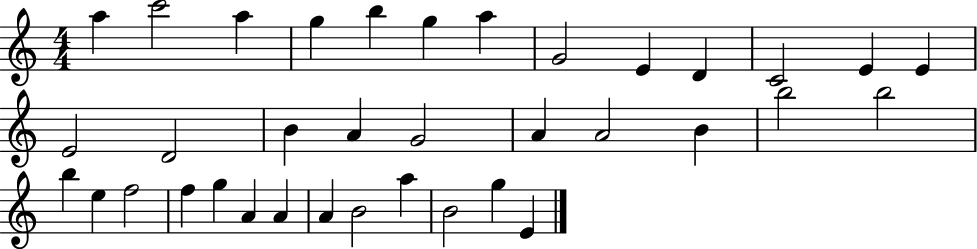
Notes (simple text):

A5/q C6/h A5/q G5/q B5/q G5/q A5/q G4/h E4/q D4/q C4/h E4/q E4/q E4/h D4/h B4/q A4/q G4/h A4/q A4/h B4/q B5/h B5/h B5/q E5/q F5/h F5/q G5/q A4/q A4/q A4/q B4/h A5/q B4/h G5/q E4/q